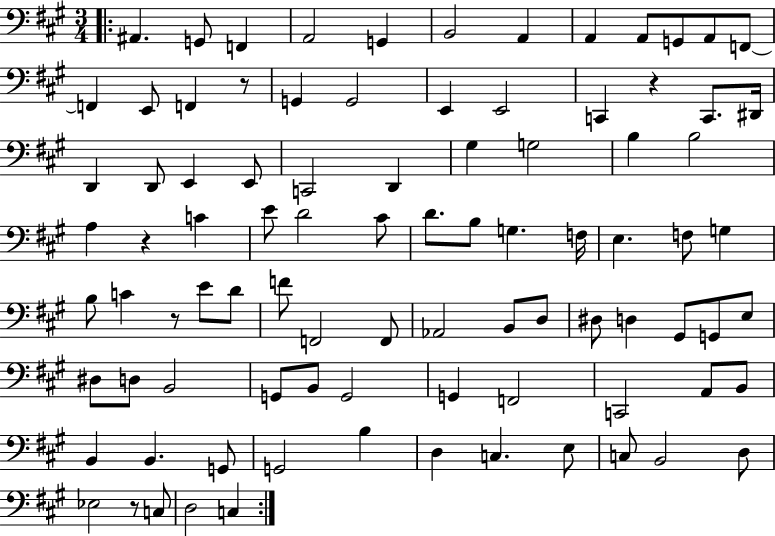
{
  \clef bass
  \numericTimeSignature
  \time 3/4
  \key a \major
  \repeat volta 2 { \bar ".|:" ais,4. g,8 f,4 | a,2 g,4 | b,2 a,4 | a,4 a,8 g,8 a,8 f,8~ | \break f,4 e,8 f,4 r8 | g,4 g,2 | e,4 e,2 | c,4 r4 c,8. dis,16 | \break d,4 d,8 e,4 e,8 | c,2 d,4 | gis4 g2 | b4 b2 | \break a4 r4 c'4 | e'8 d'2 cis'8 | d'8. b8 g4. f16 | e4. f8 g4 | \break b8 c'4 r8 e'8 d'8 | f'8 f,2 f,8 | aes,2 b,8 d8 | dis8 d4 gis,8 g,8 e8 | \break dis8 d8 b,2 | g,8 b,8 g,2 | g,4 f,2 | c,2 a,8 b,8 | \break b,4 b,4. g,8 | g,2 b4 | d4 c4. e8 | c8 b,2 d8 | \break ees2 r8 c8 | d2 c4 | }
}